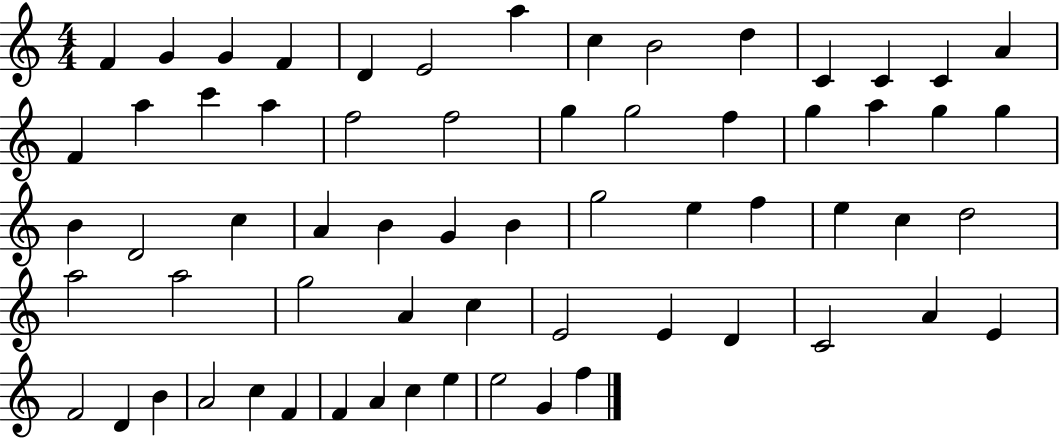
{
  \clef treble
  \numericTimeSignature
  \time 4/4
  \key c \major
  f'4 g'4 g'4 f'4 | d'4 e'2 a''4 | c''4 b'2 d''4 | c'4 c'4 c'4 a'4 | \break f'4 a''4 c'''4 a''4 | f''2 f''2 | g''4 g''2 f''4 | g''4 a''4 g''4 g''4 | \break b'4 d'2 c''4 | a'4 b'4 g'4 b'4 | g''2 e''4 f''4 | e''4 c''4 d''2 | \break a''2 a''2 | g''2 a'4 c''4 | e'2 e'4 d'4 | c'2 a'4 e'4 | \break f'2 d'4 b'4 | a'2 c''4 f'4 | f'4 a'4 c''4 e''4 | e''2 g'4 f''4 | \break \bar "|."
}